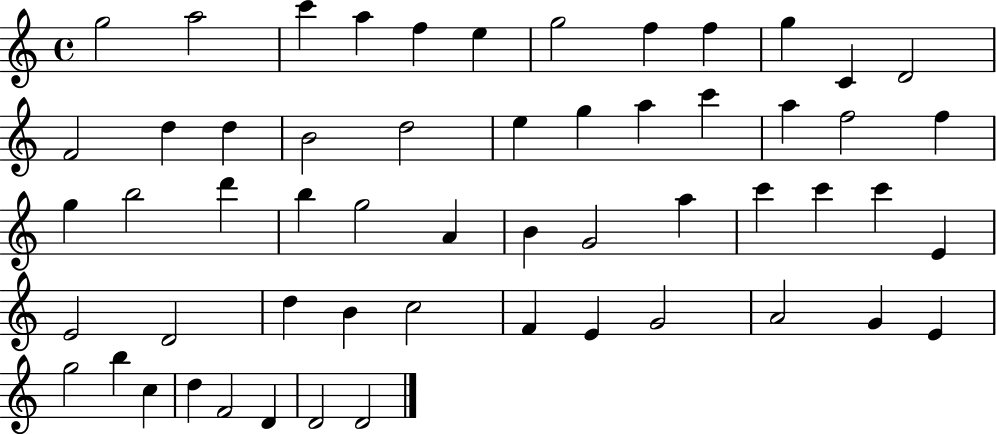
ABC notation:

X:1
T:
M:C
L:1/8
K:C
g4 a4 | c'2 a2 f2 e2 | g4 f2 f2 | g2 C2 D4 |
F4 d2 d2 | B4 d4 | e2 g2 a2 c'2 | a2 f4 f2 |
g2 b4 d'2 | b2 g4 A2 | B2 G4 a2 | c'2 c'2 c'2 E2 |
E4 D4 | d2 B2 c4 | F2 E2 G4 | A4 G2 E2 |
g4 b2 c2 | d2 F4 D2 | D4 D4 |]